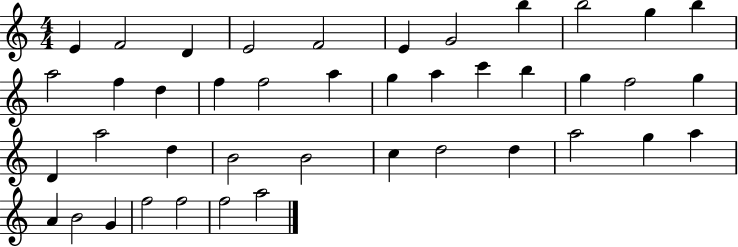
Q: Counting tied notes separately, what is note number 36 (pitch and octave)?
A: A4